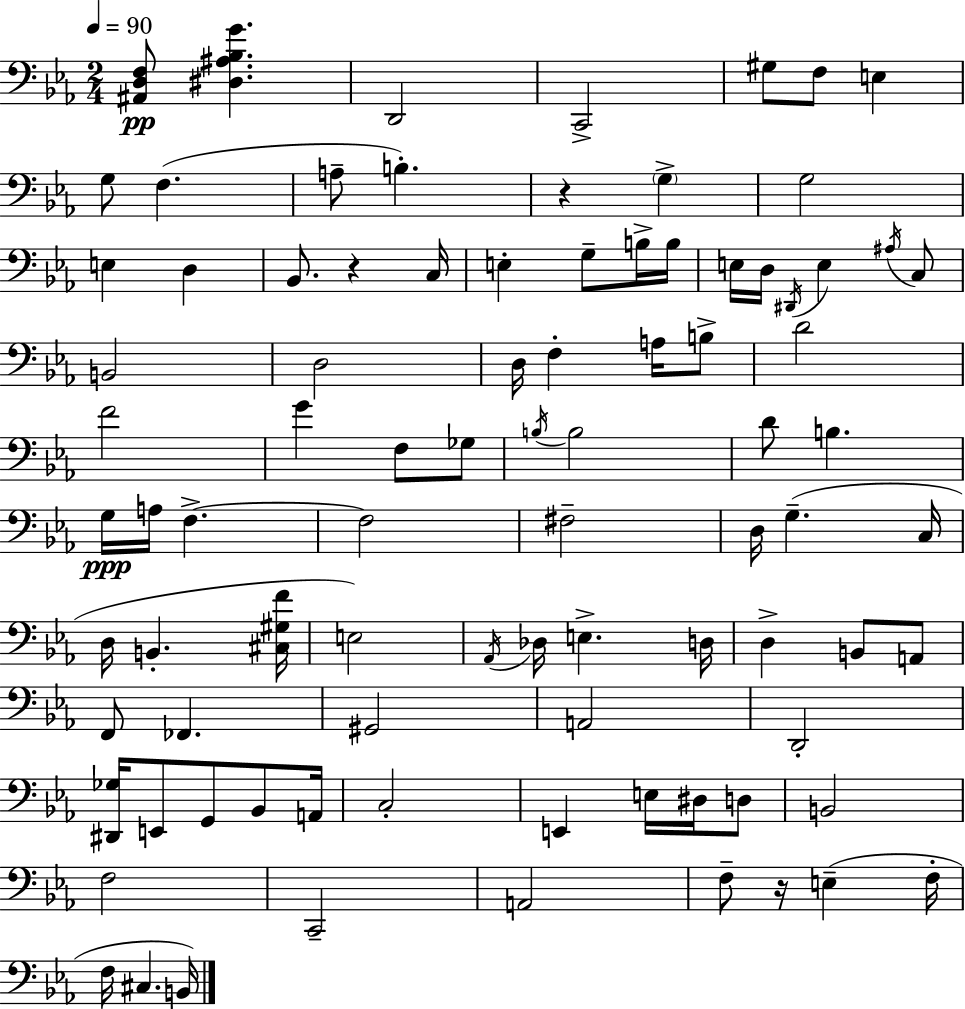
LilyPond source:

{
  \clef bass
  \numericTimeSignature
  \time 2/4
  \key ees \major
  \tempo 4 = 90
  <ais, d f>8\pp <dis ais bes g'>4. | d,2 | c,2-> | gis8 f8 e4 | \break g8 f4.( | a8-- b4.-.) | r4 \parenthesize g4-> | g2 | \break e4 d4 | bes,8. r4 c16 | e4-. g8-- b16-> b16 | e16 d16 \acciaccatura { dis,16 } e4 \acciaccatura { ais16 } c8 | \break b,2 | d2 | d16 f4-. a16 b8-> | d'2 | \break f'2 | g'4 f8 ges8 | \acciaccatura { b16 } b2 | d'8 b4. | \break g16\ppp a16 f4.->~ | f2 | fis2-- | d16 g4.--( c16 | \break d16 b,4.-. <cis gis f'>16 | e2) | \acciaccatura { aes,16 } des16 e4.-> d16 | d4-> b,8 a,8 | \break f,8 fes,4. | gis,2 | a,2 | d,2-. | \break <dis, ges>16 e,8 g,8 bes,8 a,16 | c2-. | e,4 e16 dis16 d8 | b,2 | \break f2 | c,2-- | a,2 | f8-- r16 e4--( f16-. | \break f16 cis4. b,16) | \bar "|."
}